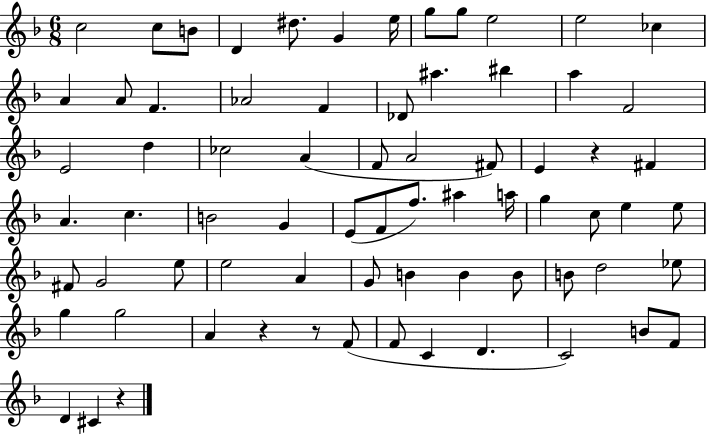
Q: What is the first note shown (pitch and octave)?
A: C5